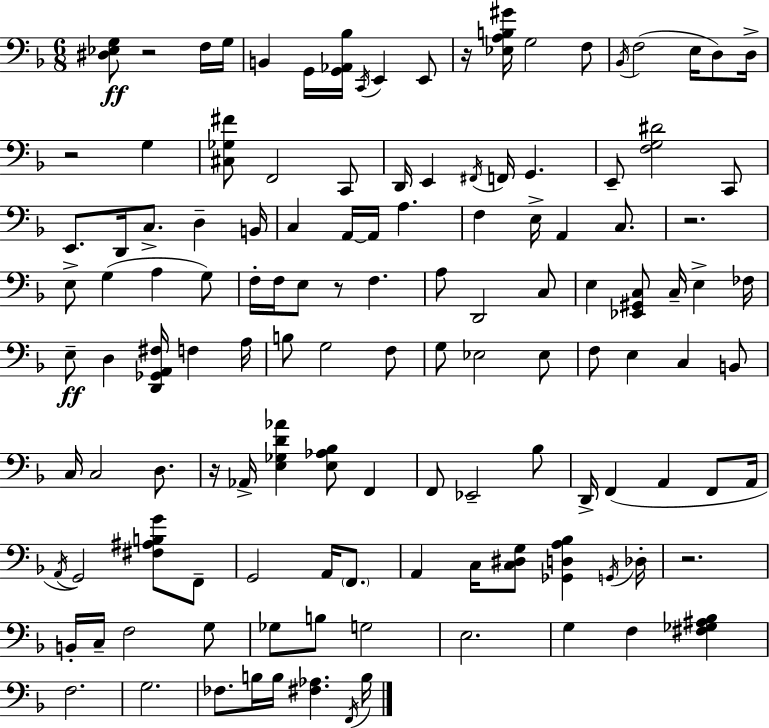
{
  \clef bass
  \numericTimeSignature
  \time 6/8
  \key d \minor
  <dis ees g>8\ff r2 f16 g16 | b,4 g,16 <g, aes, bes>16 \acciaccatura { c,16 } e,4 e,8 | r16 <ees a b gis'>16 g2 f8 | \acciaccatura { bes,16 } f2( e16 d8) d16-> | \break r2 g4 | <cis ges fis'>8 f,2 c,8 | d,16 e,4 \acciaccatura { fis,16 } f,16 g,4. | e,8-- <f g dis'>2 c,8 | \break e,8. d,16 c8.-> d4-- b,16 | c4 a,16~ a,16 a4. | f4 e16-> a,4 c8. | r2. | \break e8-> g4( a4 g8) | f16-. f16 e8 r8 f4. | a8 d,2 c8 | e4 <ees, gis, c>8 c16-- e4-> fes16 | \break e8--\ff d4 <d, ges, a, fis>16 f4 a16 | b8 g2 f8 | g8 ees2 ees8 | f8 e4 c4 b,8 | \break c16 c2 d8. | r16 aes,16-> <e ges d' aes'>4 <e aes bes>8 f,4 | f,8 ees,2-- bes8 | d,16-> f,4( a,4 f,8 a,16 | \break \acciaccatura { a,16 } g,2) <fis ais b g'>8 f,8-- | g,2 a,16 \parenthesize f,8. | a,4 c16 <c dis g>8 <ges, d a bes>4 \acciaccatura { g,16 } des16-. | r2. | \break b,16-. c16-- f2 g8 | ges8 b8 g2 | e2. | g4 f4 <fis ges ais bes>4 | \break f2. | g2. | fes8. b16 b16 <fis aes>4. \acciaccatura { f,16 } b16 | \bar "|."
}